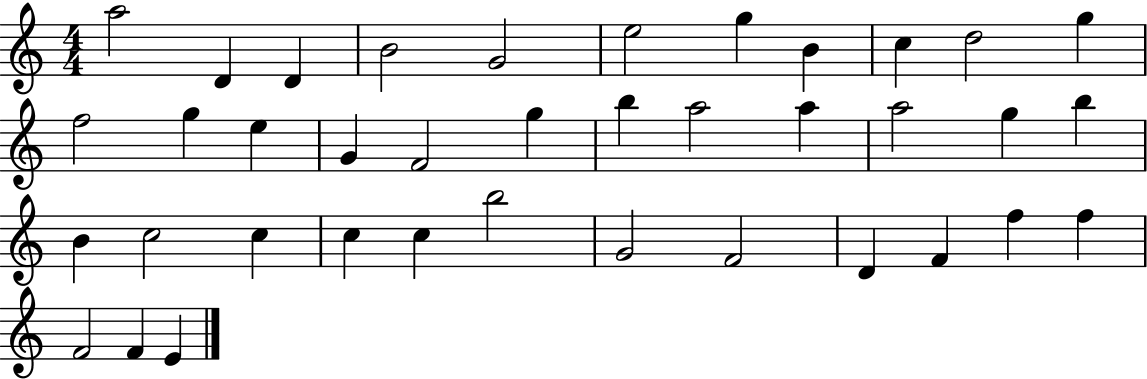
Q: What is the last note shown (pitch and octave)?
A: E4